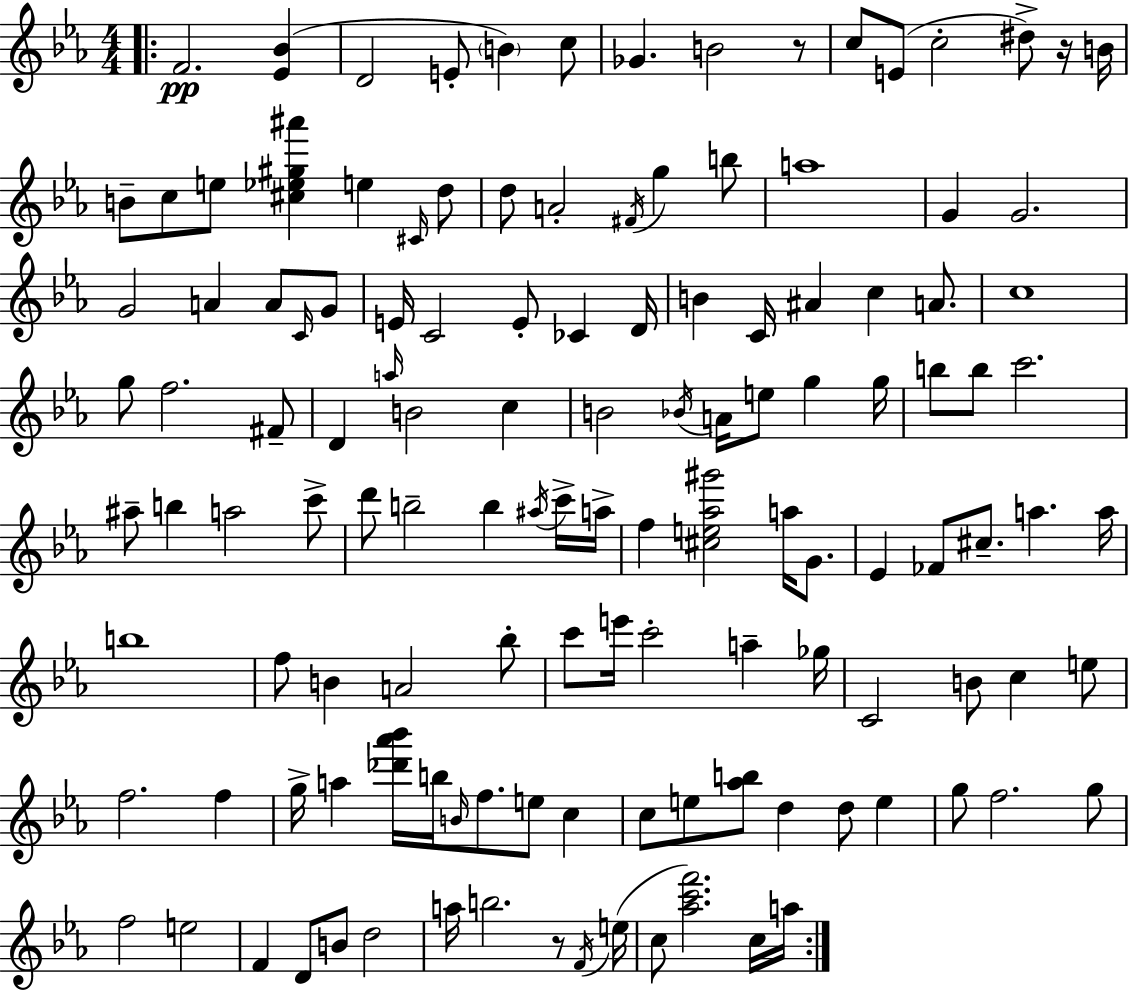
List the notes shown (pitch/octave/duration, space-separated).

F4/h. [Eb4,Bb4]/q D4/h E4/e B4/q C5/e Gb4/q. B4/h R/e C5/e E4/e C5/h D#5/e R/s B4/s B4/e C5/e E5/e [C#5,Eb5,G#5,A#6]/q E5/q {C#4/s} D5/e D5/e A4/h {F#4/s} G5/q B5/e A5/w G4/q G4/h. G4/h A4/q A4/e {C4/s} G4/e E4/s C4/h E4/e Cb4/q D4/s B4/q C4/s A#4/q C5/q A4/e. C5/w G5/e F5/h. F#4/e D4/q {A5/s} B4/h C5/q B4/h {Bb4/s} A4/s E5/e G5/q G5/s B5/e B5/e C6/h. A#5/e B5/q A5/h C6/e D6/e B5/h B5/q {A#5/s} C6/s A5/s F5/q [C#5,E5,Ab5,G#6]/h A5/s G4/e. Eb4/q Fb4/e C#5/e. A5/q. A5/s B5/w F5/e B4/q A4/h Bb5/e C6/e E6/s C6/h A5/q Gb5/s C4/h B4/e C5/q E5/e F5/h. F5/q G5/s A5/q [Db6,Ab6,Bb6]/s B5/s {B4/s} F5/e. E5/e C5/q C5/e E5/e [Ab5,B5]/e D5/q D5/e E5/q G5/e F5/h. G5/e F5/h E5/h F4/q D4/e B4/e D5/h A5/s B5/h. R/e {F4/s} E5/s C5/e [Ab5,C6,F6]/h. C5/s A5/s